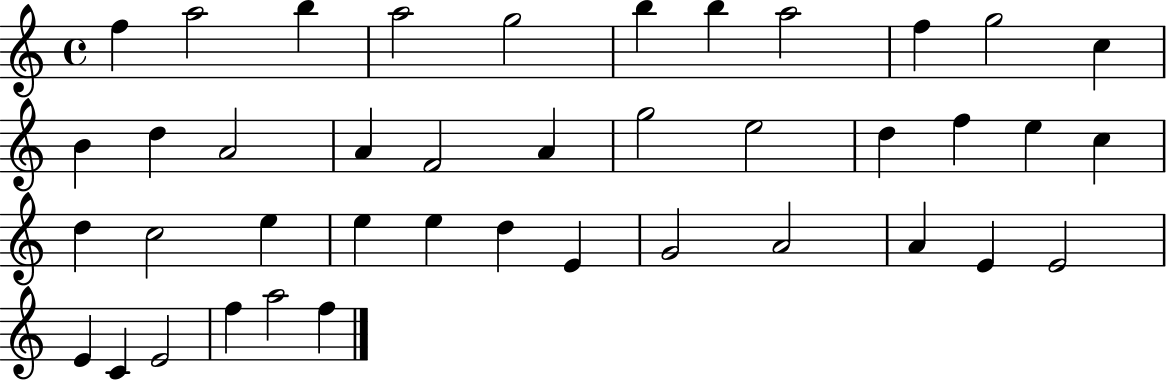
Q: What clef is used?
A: treble